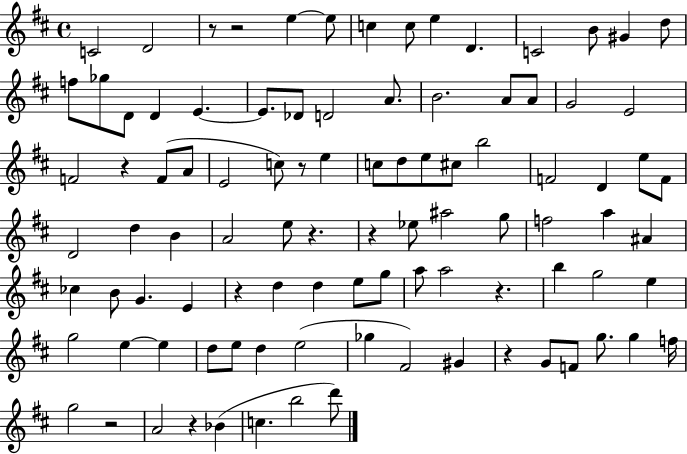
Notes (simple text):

C4/h D4/h R/e R/h E5/q E5/e C5/q C5/e E5/q D4/q. C4/h B4/e G#4/q D5/e F5/e Gb5/e D4/e D4/q E4/q. E4/e. Db4/e D4/h A4/e. B4/h. A4/e A4/e G4/h E4/h F4/h R/q F4/e A4/e E4/h C5/e R/e E5/q C5/e D5/e E5/e C#5/e B5/h F4/h D4/q E5/e F4/e D4/h D5/q B4/q A4/h E5/e R/q. R/q Eb5/e A#5/h G5/e F5/h A5/q A#4/q Cb5/q B4/e G4/q. E4/q R/q D5/q D5/q E5/e G5/e A5/e A5/h R/q. B5/q G5/h E5/q G5/h E5/q E5/q D5/e E5/e D5/q E5/h Gb5/q F#4/h G#4/q R/q G4/e F4/e G5/e. G5/q F5/s G5/h R/h A4/h R/q Bb4/q C5/q. B5/h D6/e